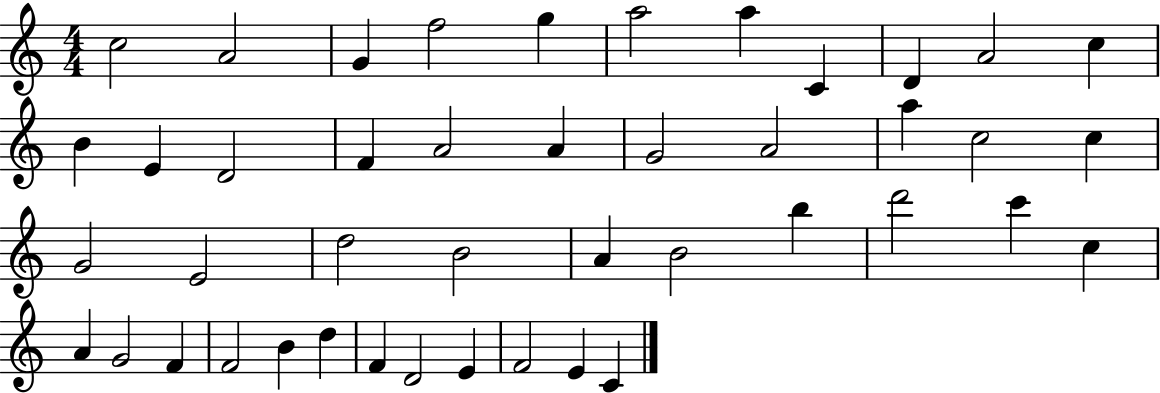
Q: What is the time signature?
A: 4/4